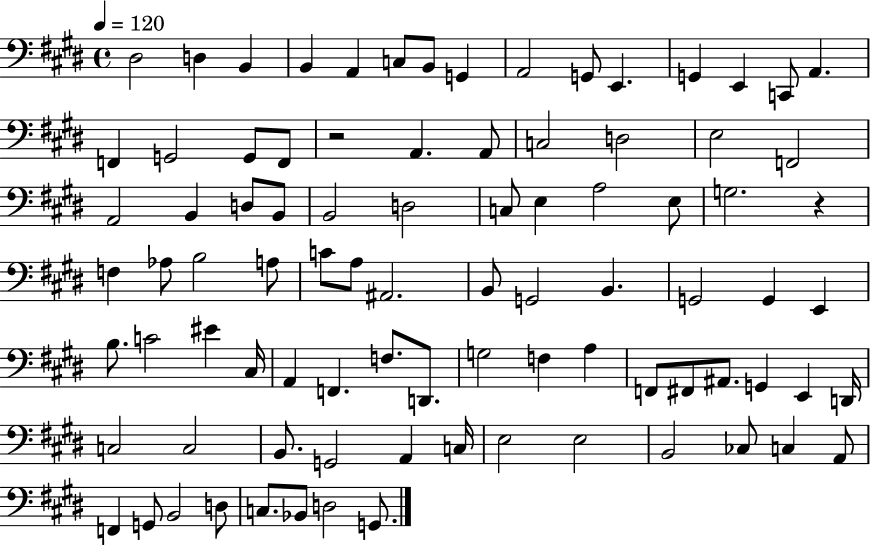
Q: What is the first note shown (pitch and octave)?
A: D#3